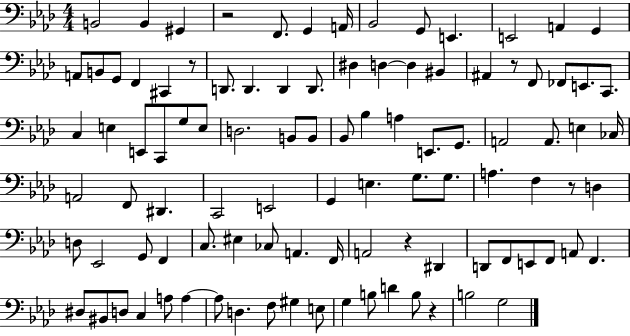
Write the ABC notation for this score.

X:1
T:
M:4/4
L:1/8
K:Ab clef=bass
=B,,4 =B,,2 ^G,,2 | z4 F,,3/2 G,,2 =A,,/2 | B,,4 G,, =E,,3 | =E,,4 =A,,2 G,,2 |
=A,, =B,, G,, F,,2 ^C,,2 z | =D,,3/2 =D,,3 =D,,2 =D,,3/2 | ^D,2 =D,2- =D,2 ^B,,2 | ^A,,2 z F,, _F,, =E,,3/2 C,,3/2 |
C,2 =E,2 =E,, C,, G, =E, | =D,6 =B,, =B,, | B,, B,2 =A,2 =E,,3/2 G,,3/2 | =A,,4 =A,,3/2 =E,2 _C,/2 |
=A,,4 F,, ^D,,3 | C,,4 =E,,4 | G,,2 =E,3 G,3/2 G,3/2 | =A,3 F,2 z =D,2 |
=D, E,,4 G,, F,,2 | C,3/2 ^E,2 _C, =A,,3 F,,/2 | =A,,4 z2 ^D,,2 | =D,, F,, =E,, F,, =A,, F,,3 |
^D, ^B,, =D, C,2 =A, =A,2- | =A, =D,3 F, ^G,2 =E, | G,2 =B, =D2 =B, z2 | =B,4 G,4 |]